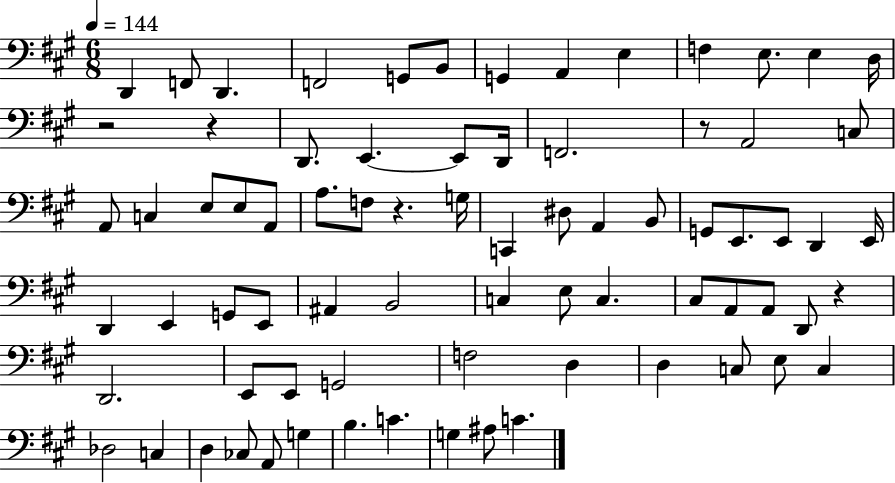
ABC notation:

X:1
T:
M:6/8
L:1/8
Q:1/4=144
K:A clef=bass
D,,2 =F,, D,,3 | =F,,4 =G,, B,, | =G,,2 A,,2 E,2 | =F,2 E,3/2 E,2 D,/2 |
z4 z2 | D,,3/2 E,,3- E,, D,,/2 | =F,,6 | z A,,4 =C, |
A,, =C,2 E, E, A,, | A,3/2 =F, z3 =G,/2 | =C,,2 ^D, A,,2 B,, | =G,, E,,3/2 E,, D,,2 E,,/2 |
D,,2 E,,2 =G,, E,, | ^A,,2 B,,4 | =C,2 E, =C,3 | C, A,, A,, D,, z2 |
D,,6 | E,, E,, =G,,4 | =F,4 D,2 | D,2 =C, E, =C,2 |
_D,4 =C,2 | D,2 _C, A,, =G,2 | B,3 =C3 | =G,2 ^A, =C3 |]